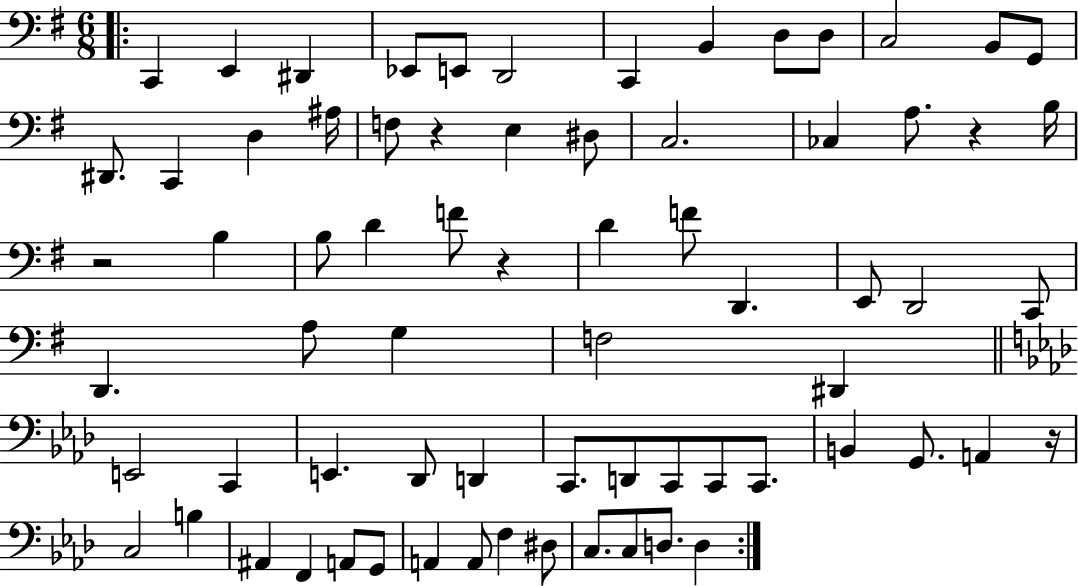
C2/q E2/q D#2/q Eb2/e E2/e D2/h C2/q B2/q D3/e D3/e C3/h B2/e G2/e D#2/e. C2/q D3/q A#3/s F3/e R/q E3/q D#3/e C3/h. Cb3/q A3/e. R/q B3/s R/h B3/q B3/e D4/q F4/e R/q D4/q F4/e D2/q. E2/e D2/h C2/e D2/q. A3/e G3/q F3/h D#2/q E2/h C2/q E2/q. Db2/e D2/q C2/e. D2/e C2/e C2/e C2/e. B2/q G2/e. A2/q R/s C3/h B3/q A#2/q F2/q A2/e G2/e A2/q A2/e F3/q D#3/e C3/e. C3/e D3/e. D3/q